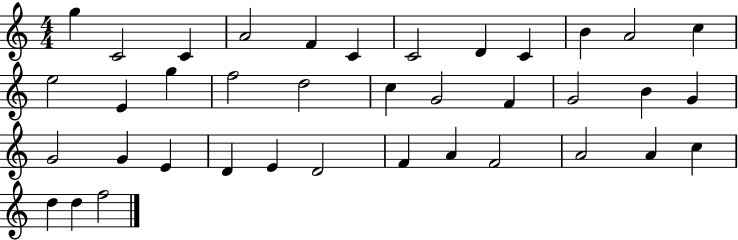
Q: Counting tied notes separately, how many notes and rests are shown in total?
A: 38